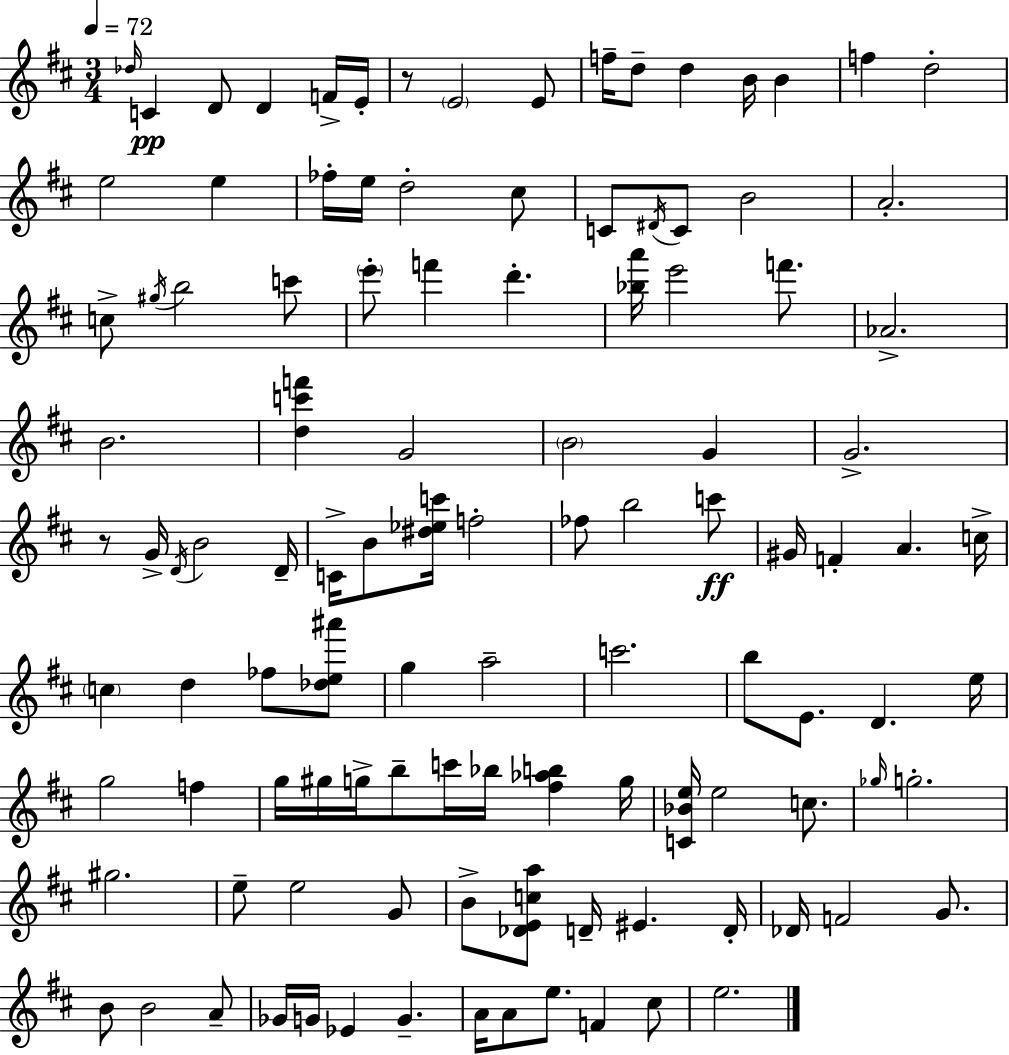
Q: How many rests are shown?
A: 2